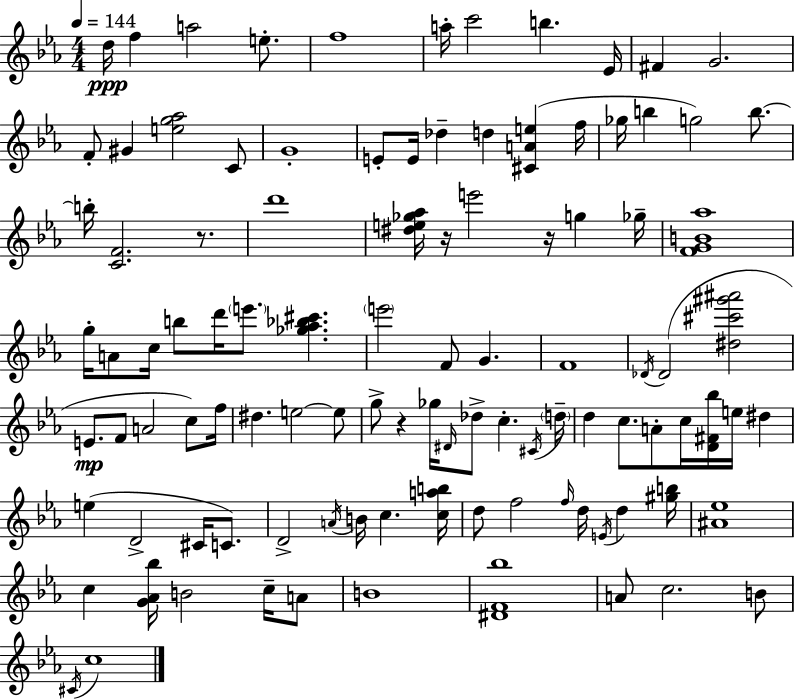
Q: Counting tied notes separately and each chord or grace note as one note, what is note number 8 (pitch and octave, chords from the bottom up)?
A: B5